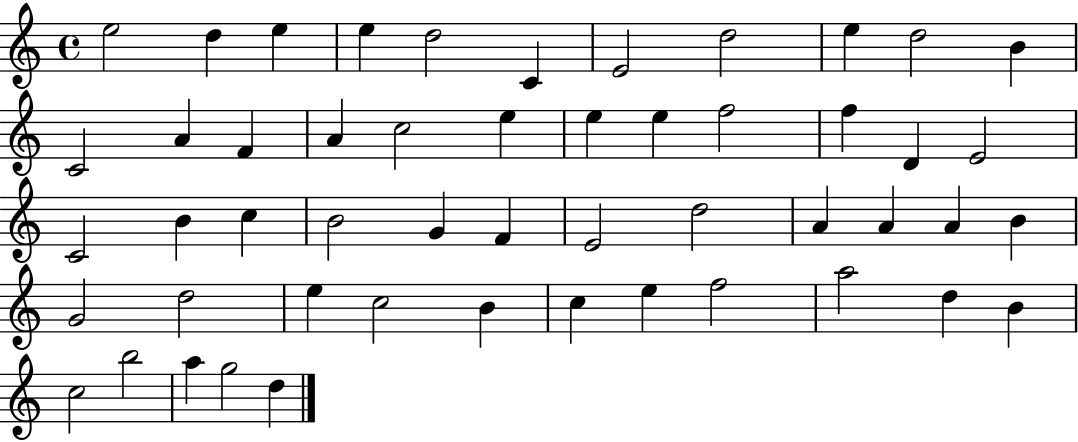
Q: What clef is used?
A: treble